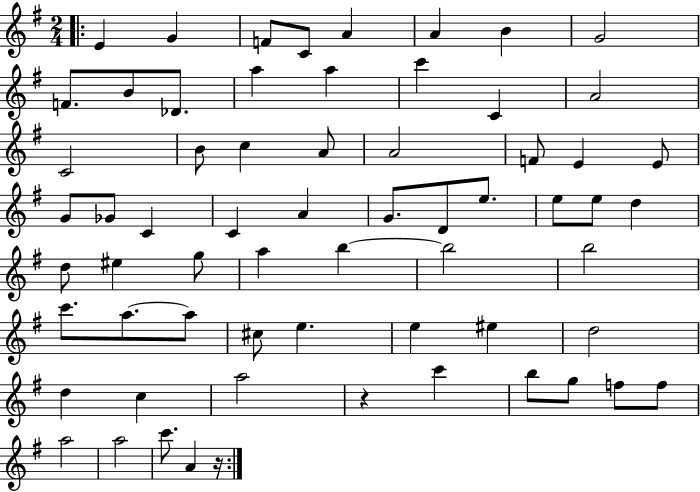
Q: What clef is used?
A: treble